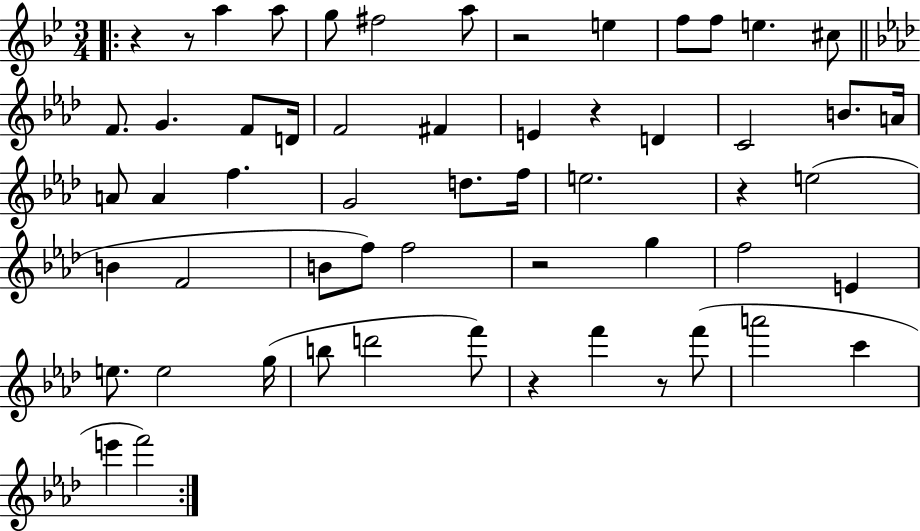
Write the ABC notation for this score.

X:1
T:
M:3/4
L:1/8
K:Bb
|: z2 z a2 a | g ^f4 a | z4 =e2 | f f =e3 ^c ||
K:Ab
F3/2 G3 F =D/2 | F4 ^F2 | =E2 z2 =D2 | C4 =B3/2 =A/2 |
=A =A2 f3 | G4 =d3/2 f/2 | =e6 | z2 (=e4 |
=B2 F4 | =B f) f4 | z4 g2 | f4 =E2 |
=e3/2 =e4 (g/2 | =b =d'4 f') | z2 f'2 z (f' | =a'4 c'2 |
=e'2 f'4) :|